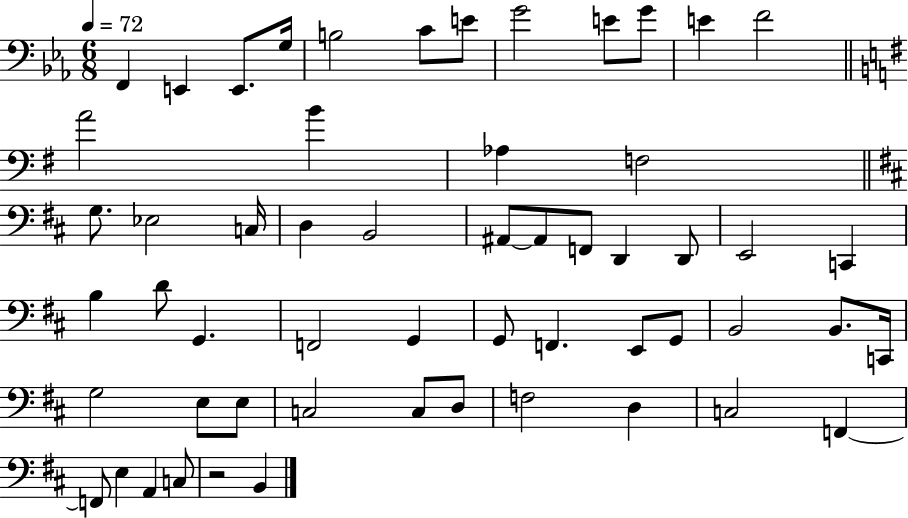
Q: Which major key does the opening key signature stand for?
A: Eb major